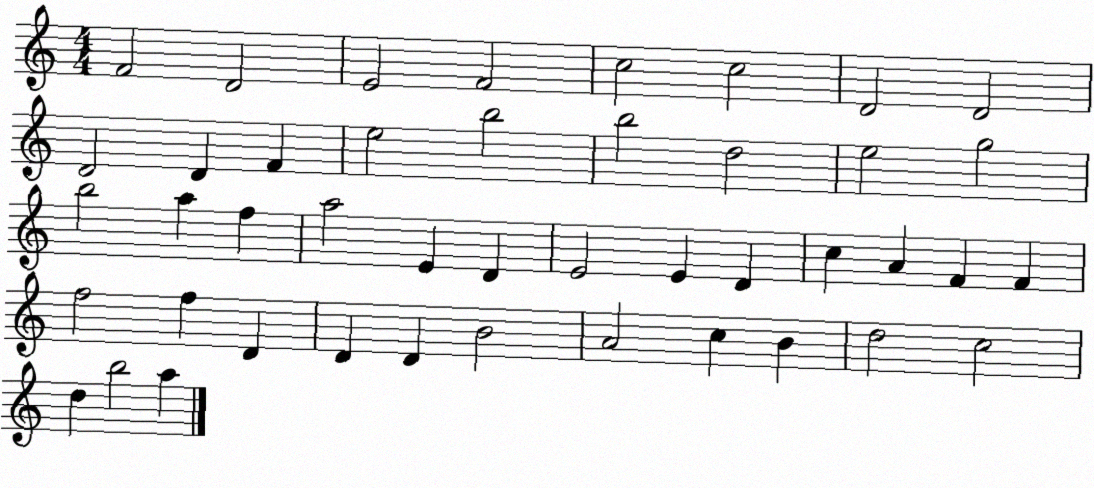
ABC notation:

X:1
T:
M:4/4
L:1/8
K:C
F4 D4 | E4 F4 | c4 c4 | D4 D4 |
D4 D2 F2 | e4 b4 | b4 d4 | e4 g4 |
b4 a2 f2 | a4 E2 D2 | E4 E2 D2 | c2 A2 F2 F2 |
f4 f2 D2 | D2 D2 B4 | A4 c2 B2 | d4 c4 |
d2 b4 a2 |]